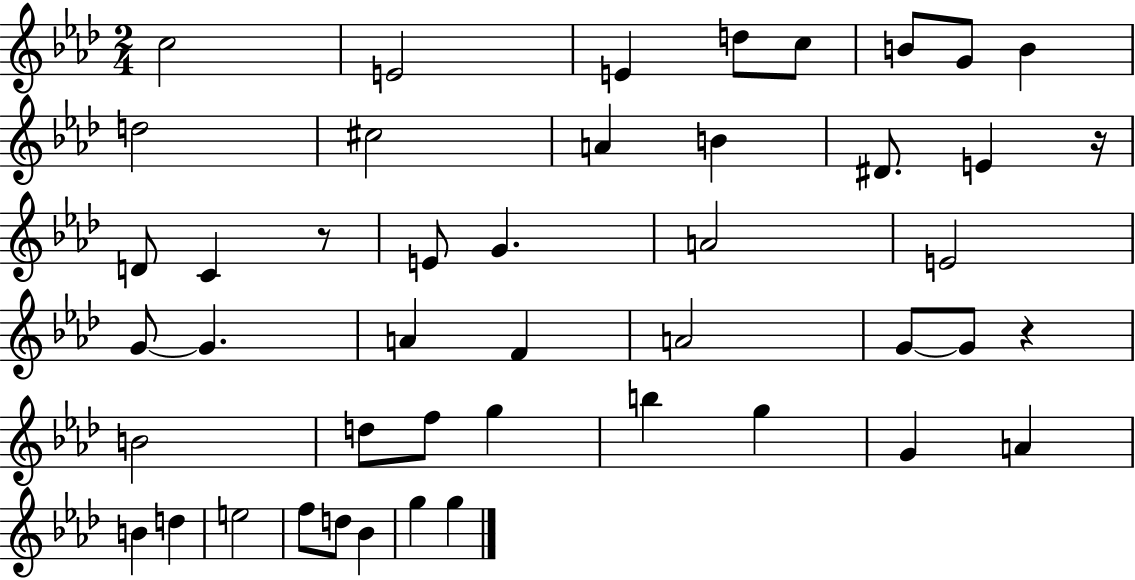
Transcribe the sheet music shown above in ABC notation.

X:1
T:
M:2/4
L:1/8
K:Ab
c4 | =E4 | =E2 =d c | =B G =B2 |
=d4 | ^c4 | =A2 =B2 | ^D3/2 =E2 z/2 |
=D C2 z | =E G3 | =A4 | =E4 |
G- G3 | =A2 F2 | =A4 | G- G z2 |
=B4 | =d f g2 | =b2 g2 | G2 =A2 |
=B2 =d2 | =e4 | f =d B2 | g2 g2 |]